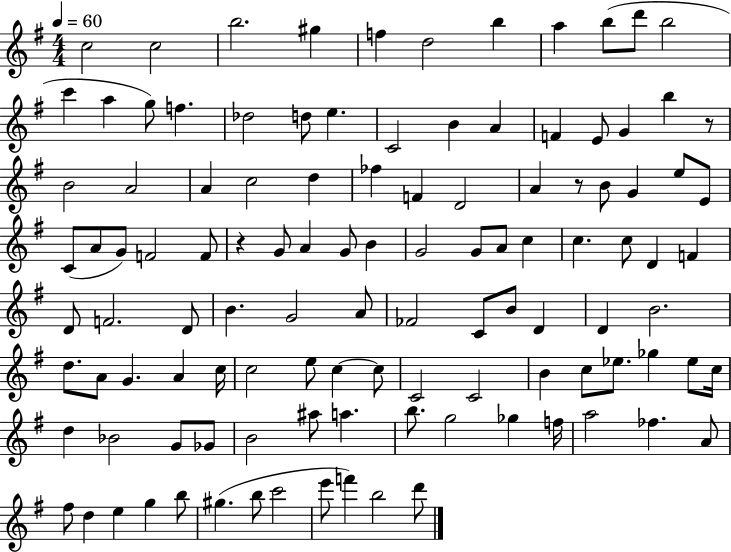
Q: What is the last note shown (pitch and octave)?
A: D6